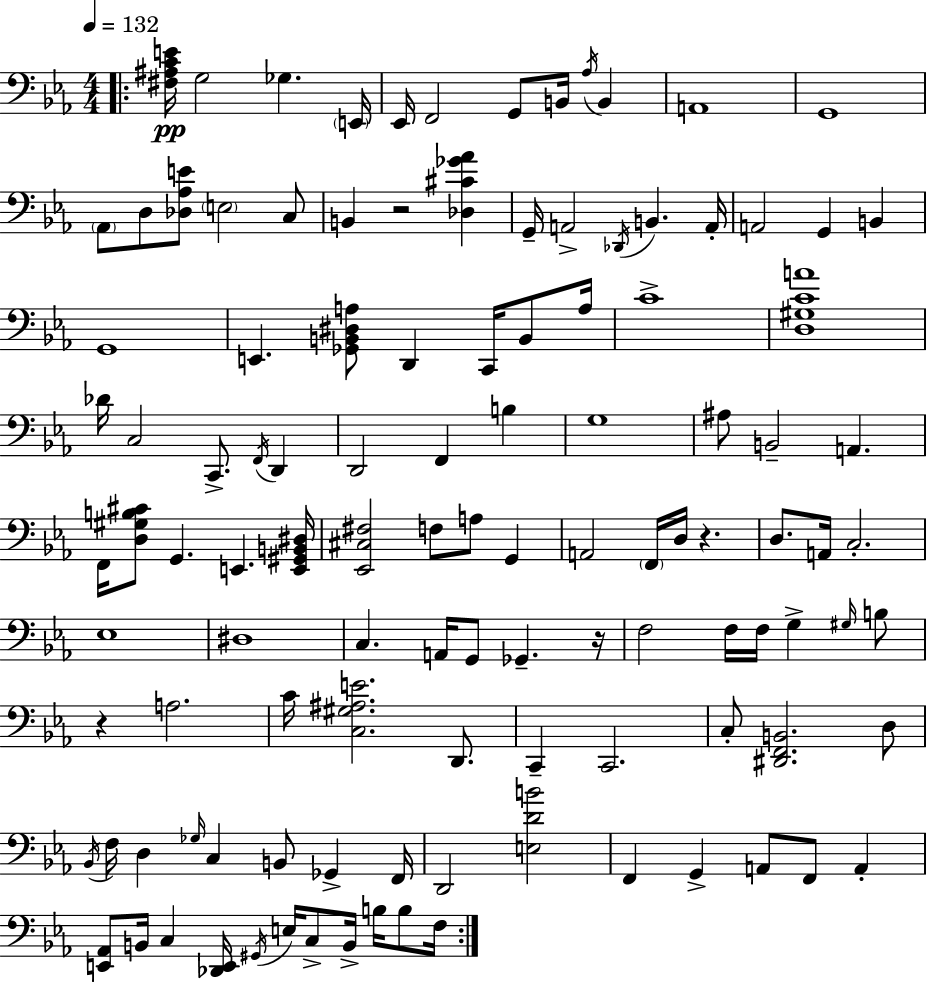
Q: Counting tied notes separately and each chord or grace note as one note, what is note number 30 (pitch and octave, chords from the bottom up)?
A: [Gb2,B2,D#3,A3]